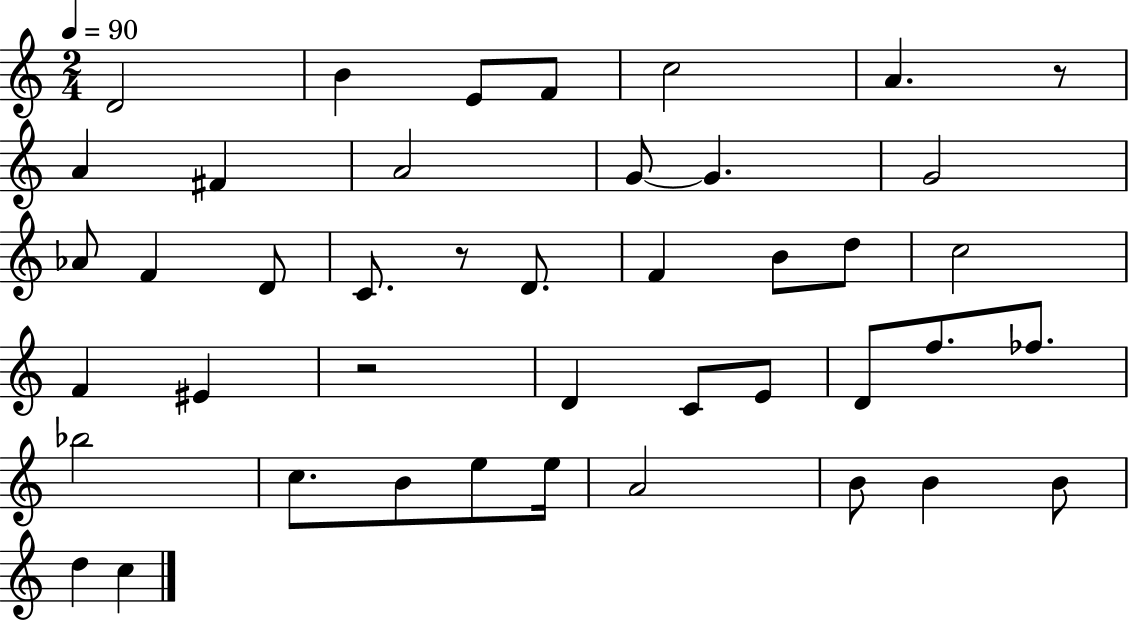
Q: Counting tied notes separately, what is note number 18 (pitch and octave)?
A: F4